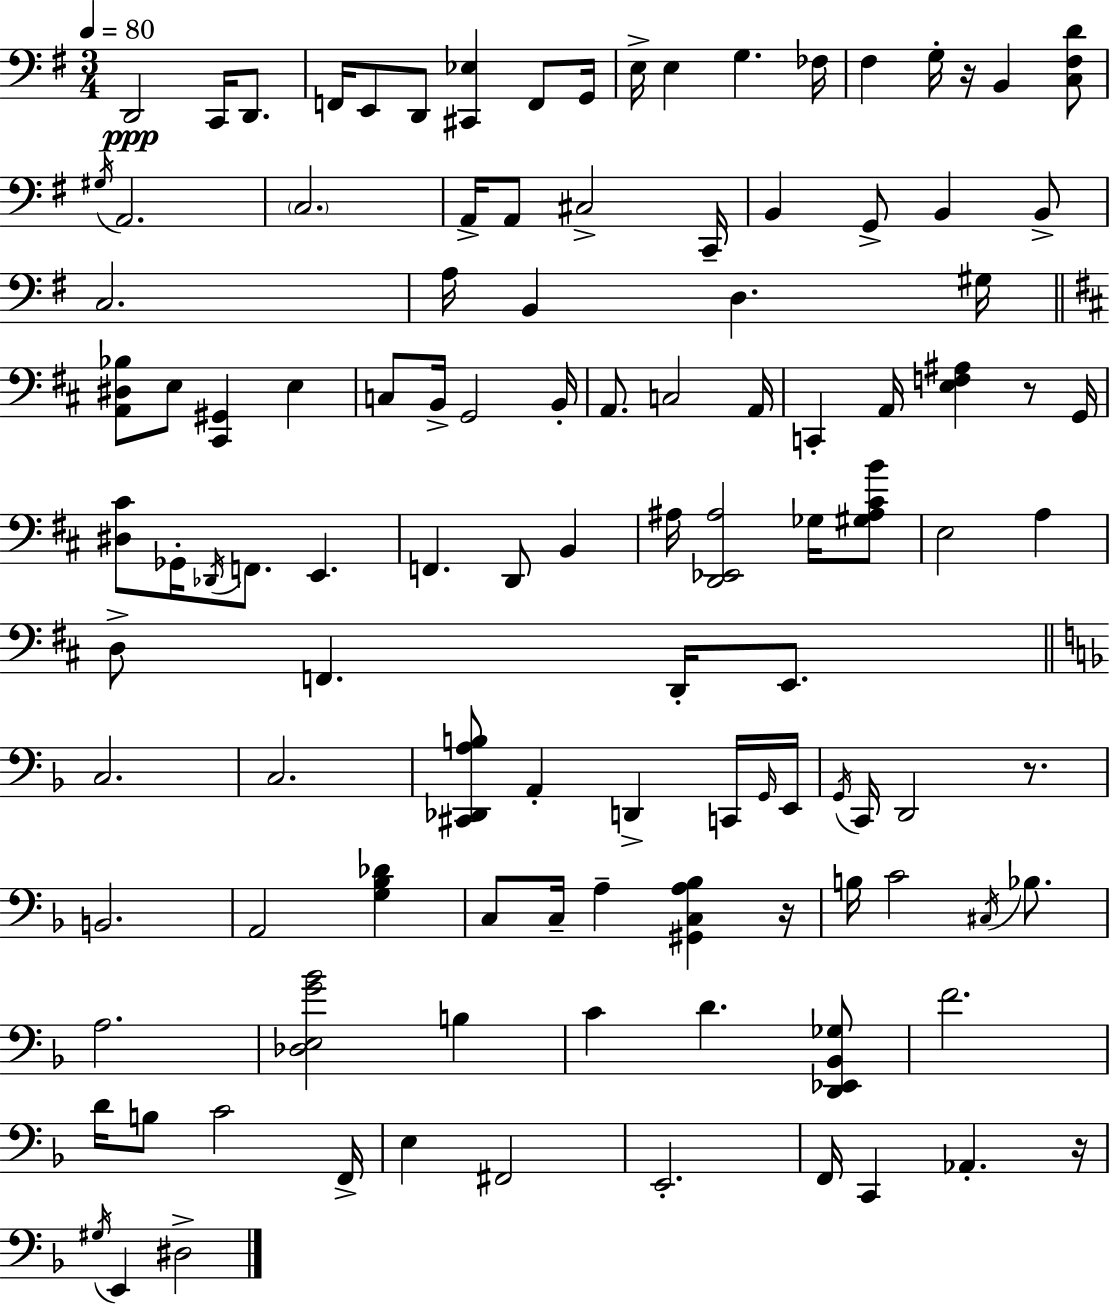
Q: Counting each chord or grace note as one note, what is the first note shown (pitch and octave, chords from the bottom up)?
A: D2